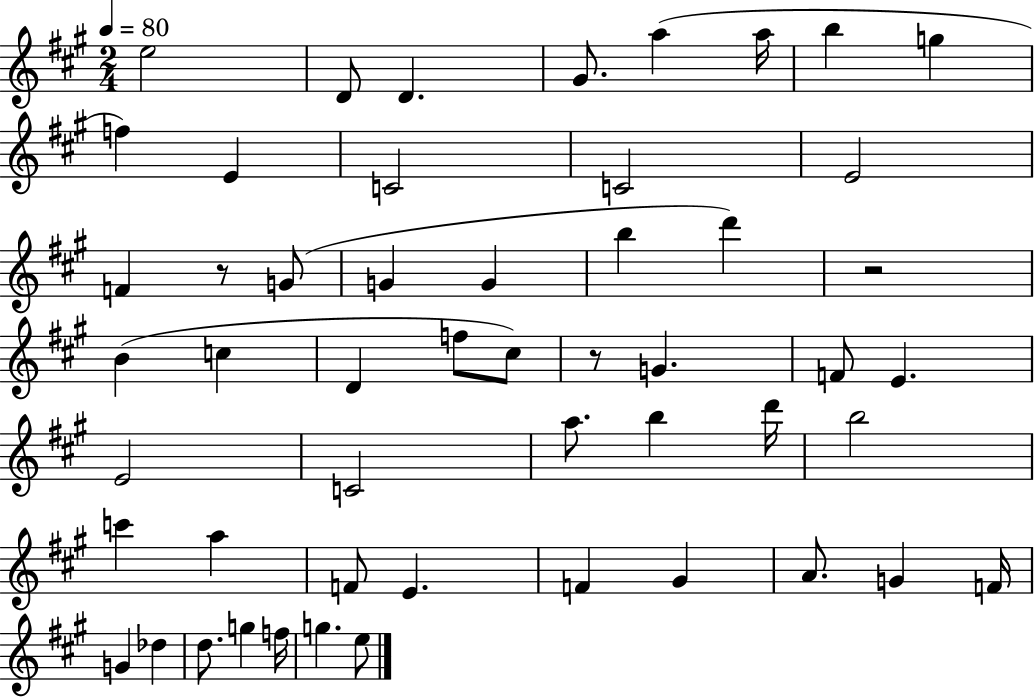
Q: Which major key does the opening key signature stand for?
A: A major